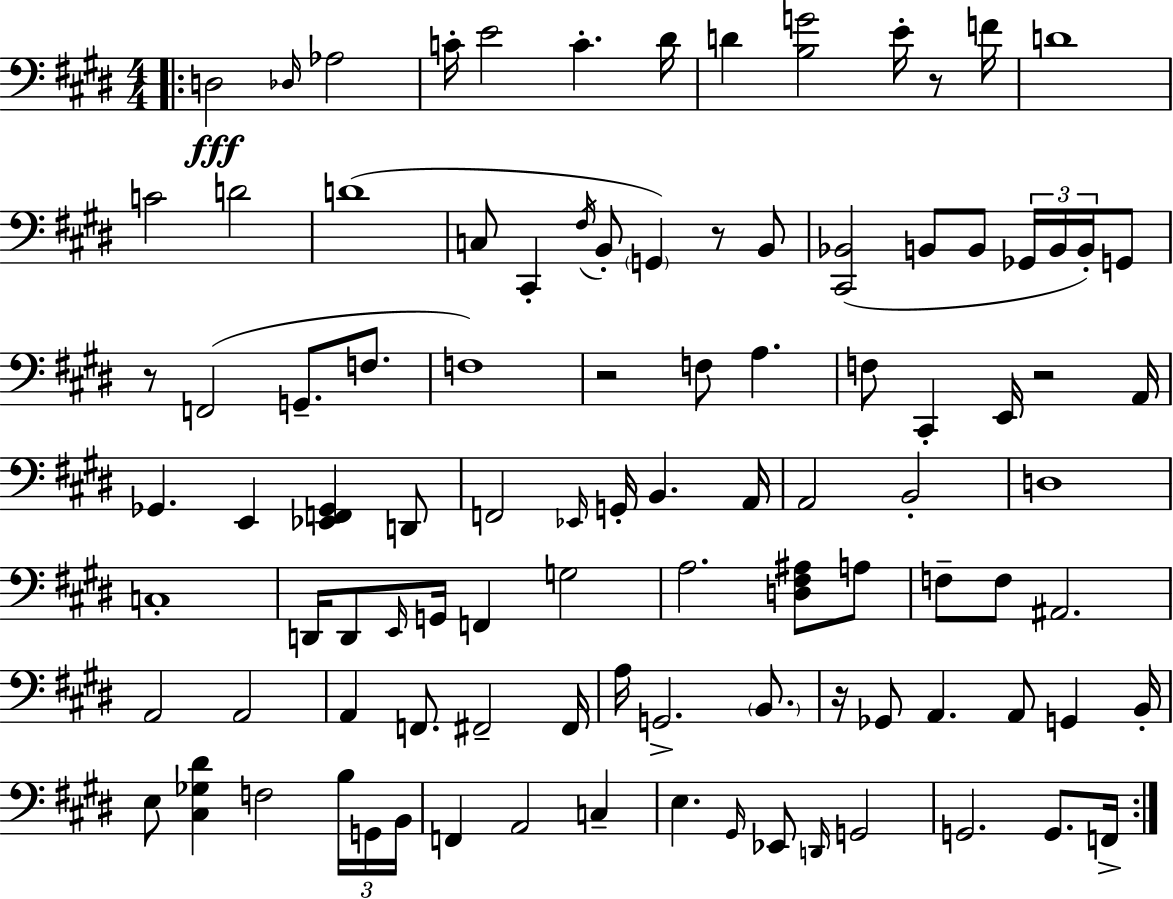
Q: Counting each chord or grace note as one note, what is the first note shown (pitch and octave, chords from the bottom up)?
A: D3